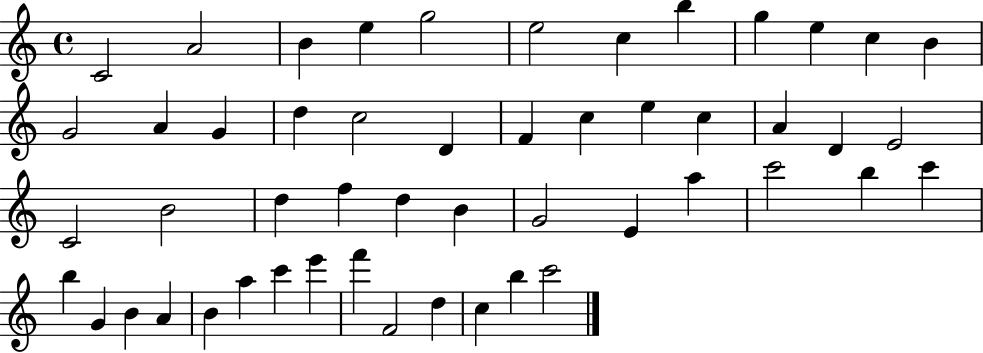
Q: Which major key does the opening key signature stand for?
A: C major